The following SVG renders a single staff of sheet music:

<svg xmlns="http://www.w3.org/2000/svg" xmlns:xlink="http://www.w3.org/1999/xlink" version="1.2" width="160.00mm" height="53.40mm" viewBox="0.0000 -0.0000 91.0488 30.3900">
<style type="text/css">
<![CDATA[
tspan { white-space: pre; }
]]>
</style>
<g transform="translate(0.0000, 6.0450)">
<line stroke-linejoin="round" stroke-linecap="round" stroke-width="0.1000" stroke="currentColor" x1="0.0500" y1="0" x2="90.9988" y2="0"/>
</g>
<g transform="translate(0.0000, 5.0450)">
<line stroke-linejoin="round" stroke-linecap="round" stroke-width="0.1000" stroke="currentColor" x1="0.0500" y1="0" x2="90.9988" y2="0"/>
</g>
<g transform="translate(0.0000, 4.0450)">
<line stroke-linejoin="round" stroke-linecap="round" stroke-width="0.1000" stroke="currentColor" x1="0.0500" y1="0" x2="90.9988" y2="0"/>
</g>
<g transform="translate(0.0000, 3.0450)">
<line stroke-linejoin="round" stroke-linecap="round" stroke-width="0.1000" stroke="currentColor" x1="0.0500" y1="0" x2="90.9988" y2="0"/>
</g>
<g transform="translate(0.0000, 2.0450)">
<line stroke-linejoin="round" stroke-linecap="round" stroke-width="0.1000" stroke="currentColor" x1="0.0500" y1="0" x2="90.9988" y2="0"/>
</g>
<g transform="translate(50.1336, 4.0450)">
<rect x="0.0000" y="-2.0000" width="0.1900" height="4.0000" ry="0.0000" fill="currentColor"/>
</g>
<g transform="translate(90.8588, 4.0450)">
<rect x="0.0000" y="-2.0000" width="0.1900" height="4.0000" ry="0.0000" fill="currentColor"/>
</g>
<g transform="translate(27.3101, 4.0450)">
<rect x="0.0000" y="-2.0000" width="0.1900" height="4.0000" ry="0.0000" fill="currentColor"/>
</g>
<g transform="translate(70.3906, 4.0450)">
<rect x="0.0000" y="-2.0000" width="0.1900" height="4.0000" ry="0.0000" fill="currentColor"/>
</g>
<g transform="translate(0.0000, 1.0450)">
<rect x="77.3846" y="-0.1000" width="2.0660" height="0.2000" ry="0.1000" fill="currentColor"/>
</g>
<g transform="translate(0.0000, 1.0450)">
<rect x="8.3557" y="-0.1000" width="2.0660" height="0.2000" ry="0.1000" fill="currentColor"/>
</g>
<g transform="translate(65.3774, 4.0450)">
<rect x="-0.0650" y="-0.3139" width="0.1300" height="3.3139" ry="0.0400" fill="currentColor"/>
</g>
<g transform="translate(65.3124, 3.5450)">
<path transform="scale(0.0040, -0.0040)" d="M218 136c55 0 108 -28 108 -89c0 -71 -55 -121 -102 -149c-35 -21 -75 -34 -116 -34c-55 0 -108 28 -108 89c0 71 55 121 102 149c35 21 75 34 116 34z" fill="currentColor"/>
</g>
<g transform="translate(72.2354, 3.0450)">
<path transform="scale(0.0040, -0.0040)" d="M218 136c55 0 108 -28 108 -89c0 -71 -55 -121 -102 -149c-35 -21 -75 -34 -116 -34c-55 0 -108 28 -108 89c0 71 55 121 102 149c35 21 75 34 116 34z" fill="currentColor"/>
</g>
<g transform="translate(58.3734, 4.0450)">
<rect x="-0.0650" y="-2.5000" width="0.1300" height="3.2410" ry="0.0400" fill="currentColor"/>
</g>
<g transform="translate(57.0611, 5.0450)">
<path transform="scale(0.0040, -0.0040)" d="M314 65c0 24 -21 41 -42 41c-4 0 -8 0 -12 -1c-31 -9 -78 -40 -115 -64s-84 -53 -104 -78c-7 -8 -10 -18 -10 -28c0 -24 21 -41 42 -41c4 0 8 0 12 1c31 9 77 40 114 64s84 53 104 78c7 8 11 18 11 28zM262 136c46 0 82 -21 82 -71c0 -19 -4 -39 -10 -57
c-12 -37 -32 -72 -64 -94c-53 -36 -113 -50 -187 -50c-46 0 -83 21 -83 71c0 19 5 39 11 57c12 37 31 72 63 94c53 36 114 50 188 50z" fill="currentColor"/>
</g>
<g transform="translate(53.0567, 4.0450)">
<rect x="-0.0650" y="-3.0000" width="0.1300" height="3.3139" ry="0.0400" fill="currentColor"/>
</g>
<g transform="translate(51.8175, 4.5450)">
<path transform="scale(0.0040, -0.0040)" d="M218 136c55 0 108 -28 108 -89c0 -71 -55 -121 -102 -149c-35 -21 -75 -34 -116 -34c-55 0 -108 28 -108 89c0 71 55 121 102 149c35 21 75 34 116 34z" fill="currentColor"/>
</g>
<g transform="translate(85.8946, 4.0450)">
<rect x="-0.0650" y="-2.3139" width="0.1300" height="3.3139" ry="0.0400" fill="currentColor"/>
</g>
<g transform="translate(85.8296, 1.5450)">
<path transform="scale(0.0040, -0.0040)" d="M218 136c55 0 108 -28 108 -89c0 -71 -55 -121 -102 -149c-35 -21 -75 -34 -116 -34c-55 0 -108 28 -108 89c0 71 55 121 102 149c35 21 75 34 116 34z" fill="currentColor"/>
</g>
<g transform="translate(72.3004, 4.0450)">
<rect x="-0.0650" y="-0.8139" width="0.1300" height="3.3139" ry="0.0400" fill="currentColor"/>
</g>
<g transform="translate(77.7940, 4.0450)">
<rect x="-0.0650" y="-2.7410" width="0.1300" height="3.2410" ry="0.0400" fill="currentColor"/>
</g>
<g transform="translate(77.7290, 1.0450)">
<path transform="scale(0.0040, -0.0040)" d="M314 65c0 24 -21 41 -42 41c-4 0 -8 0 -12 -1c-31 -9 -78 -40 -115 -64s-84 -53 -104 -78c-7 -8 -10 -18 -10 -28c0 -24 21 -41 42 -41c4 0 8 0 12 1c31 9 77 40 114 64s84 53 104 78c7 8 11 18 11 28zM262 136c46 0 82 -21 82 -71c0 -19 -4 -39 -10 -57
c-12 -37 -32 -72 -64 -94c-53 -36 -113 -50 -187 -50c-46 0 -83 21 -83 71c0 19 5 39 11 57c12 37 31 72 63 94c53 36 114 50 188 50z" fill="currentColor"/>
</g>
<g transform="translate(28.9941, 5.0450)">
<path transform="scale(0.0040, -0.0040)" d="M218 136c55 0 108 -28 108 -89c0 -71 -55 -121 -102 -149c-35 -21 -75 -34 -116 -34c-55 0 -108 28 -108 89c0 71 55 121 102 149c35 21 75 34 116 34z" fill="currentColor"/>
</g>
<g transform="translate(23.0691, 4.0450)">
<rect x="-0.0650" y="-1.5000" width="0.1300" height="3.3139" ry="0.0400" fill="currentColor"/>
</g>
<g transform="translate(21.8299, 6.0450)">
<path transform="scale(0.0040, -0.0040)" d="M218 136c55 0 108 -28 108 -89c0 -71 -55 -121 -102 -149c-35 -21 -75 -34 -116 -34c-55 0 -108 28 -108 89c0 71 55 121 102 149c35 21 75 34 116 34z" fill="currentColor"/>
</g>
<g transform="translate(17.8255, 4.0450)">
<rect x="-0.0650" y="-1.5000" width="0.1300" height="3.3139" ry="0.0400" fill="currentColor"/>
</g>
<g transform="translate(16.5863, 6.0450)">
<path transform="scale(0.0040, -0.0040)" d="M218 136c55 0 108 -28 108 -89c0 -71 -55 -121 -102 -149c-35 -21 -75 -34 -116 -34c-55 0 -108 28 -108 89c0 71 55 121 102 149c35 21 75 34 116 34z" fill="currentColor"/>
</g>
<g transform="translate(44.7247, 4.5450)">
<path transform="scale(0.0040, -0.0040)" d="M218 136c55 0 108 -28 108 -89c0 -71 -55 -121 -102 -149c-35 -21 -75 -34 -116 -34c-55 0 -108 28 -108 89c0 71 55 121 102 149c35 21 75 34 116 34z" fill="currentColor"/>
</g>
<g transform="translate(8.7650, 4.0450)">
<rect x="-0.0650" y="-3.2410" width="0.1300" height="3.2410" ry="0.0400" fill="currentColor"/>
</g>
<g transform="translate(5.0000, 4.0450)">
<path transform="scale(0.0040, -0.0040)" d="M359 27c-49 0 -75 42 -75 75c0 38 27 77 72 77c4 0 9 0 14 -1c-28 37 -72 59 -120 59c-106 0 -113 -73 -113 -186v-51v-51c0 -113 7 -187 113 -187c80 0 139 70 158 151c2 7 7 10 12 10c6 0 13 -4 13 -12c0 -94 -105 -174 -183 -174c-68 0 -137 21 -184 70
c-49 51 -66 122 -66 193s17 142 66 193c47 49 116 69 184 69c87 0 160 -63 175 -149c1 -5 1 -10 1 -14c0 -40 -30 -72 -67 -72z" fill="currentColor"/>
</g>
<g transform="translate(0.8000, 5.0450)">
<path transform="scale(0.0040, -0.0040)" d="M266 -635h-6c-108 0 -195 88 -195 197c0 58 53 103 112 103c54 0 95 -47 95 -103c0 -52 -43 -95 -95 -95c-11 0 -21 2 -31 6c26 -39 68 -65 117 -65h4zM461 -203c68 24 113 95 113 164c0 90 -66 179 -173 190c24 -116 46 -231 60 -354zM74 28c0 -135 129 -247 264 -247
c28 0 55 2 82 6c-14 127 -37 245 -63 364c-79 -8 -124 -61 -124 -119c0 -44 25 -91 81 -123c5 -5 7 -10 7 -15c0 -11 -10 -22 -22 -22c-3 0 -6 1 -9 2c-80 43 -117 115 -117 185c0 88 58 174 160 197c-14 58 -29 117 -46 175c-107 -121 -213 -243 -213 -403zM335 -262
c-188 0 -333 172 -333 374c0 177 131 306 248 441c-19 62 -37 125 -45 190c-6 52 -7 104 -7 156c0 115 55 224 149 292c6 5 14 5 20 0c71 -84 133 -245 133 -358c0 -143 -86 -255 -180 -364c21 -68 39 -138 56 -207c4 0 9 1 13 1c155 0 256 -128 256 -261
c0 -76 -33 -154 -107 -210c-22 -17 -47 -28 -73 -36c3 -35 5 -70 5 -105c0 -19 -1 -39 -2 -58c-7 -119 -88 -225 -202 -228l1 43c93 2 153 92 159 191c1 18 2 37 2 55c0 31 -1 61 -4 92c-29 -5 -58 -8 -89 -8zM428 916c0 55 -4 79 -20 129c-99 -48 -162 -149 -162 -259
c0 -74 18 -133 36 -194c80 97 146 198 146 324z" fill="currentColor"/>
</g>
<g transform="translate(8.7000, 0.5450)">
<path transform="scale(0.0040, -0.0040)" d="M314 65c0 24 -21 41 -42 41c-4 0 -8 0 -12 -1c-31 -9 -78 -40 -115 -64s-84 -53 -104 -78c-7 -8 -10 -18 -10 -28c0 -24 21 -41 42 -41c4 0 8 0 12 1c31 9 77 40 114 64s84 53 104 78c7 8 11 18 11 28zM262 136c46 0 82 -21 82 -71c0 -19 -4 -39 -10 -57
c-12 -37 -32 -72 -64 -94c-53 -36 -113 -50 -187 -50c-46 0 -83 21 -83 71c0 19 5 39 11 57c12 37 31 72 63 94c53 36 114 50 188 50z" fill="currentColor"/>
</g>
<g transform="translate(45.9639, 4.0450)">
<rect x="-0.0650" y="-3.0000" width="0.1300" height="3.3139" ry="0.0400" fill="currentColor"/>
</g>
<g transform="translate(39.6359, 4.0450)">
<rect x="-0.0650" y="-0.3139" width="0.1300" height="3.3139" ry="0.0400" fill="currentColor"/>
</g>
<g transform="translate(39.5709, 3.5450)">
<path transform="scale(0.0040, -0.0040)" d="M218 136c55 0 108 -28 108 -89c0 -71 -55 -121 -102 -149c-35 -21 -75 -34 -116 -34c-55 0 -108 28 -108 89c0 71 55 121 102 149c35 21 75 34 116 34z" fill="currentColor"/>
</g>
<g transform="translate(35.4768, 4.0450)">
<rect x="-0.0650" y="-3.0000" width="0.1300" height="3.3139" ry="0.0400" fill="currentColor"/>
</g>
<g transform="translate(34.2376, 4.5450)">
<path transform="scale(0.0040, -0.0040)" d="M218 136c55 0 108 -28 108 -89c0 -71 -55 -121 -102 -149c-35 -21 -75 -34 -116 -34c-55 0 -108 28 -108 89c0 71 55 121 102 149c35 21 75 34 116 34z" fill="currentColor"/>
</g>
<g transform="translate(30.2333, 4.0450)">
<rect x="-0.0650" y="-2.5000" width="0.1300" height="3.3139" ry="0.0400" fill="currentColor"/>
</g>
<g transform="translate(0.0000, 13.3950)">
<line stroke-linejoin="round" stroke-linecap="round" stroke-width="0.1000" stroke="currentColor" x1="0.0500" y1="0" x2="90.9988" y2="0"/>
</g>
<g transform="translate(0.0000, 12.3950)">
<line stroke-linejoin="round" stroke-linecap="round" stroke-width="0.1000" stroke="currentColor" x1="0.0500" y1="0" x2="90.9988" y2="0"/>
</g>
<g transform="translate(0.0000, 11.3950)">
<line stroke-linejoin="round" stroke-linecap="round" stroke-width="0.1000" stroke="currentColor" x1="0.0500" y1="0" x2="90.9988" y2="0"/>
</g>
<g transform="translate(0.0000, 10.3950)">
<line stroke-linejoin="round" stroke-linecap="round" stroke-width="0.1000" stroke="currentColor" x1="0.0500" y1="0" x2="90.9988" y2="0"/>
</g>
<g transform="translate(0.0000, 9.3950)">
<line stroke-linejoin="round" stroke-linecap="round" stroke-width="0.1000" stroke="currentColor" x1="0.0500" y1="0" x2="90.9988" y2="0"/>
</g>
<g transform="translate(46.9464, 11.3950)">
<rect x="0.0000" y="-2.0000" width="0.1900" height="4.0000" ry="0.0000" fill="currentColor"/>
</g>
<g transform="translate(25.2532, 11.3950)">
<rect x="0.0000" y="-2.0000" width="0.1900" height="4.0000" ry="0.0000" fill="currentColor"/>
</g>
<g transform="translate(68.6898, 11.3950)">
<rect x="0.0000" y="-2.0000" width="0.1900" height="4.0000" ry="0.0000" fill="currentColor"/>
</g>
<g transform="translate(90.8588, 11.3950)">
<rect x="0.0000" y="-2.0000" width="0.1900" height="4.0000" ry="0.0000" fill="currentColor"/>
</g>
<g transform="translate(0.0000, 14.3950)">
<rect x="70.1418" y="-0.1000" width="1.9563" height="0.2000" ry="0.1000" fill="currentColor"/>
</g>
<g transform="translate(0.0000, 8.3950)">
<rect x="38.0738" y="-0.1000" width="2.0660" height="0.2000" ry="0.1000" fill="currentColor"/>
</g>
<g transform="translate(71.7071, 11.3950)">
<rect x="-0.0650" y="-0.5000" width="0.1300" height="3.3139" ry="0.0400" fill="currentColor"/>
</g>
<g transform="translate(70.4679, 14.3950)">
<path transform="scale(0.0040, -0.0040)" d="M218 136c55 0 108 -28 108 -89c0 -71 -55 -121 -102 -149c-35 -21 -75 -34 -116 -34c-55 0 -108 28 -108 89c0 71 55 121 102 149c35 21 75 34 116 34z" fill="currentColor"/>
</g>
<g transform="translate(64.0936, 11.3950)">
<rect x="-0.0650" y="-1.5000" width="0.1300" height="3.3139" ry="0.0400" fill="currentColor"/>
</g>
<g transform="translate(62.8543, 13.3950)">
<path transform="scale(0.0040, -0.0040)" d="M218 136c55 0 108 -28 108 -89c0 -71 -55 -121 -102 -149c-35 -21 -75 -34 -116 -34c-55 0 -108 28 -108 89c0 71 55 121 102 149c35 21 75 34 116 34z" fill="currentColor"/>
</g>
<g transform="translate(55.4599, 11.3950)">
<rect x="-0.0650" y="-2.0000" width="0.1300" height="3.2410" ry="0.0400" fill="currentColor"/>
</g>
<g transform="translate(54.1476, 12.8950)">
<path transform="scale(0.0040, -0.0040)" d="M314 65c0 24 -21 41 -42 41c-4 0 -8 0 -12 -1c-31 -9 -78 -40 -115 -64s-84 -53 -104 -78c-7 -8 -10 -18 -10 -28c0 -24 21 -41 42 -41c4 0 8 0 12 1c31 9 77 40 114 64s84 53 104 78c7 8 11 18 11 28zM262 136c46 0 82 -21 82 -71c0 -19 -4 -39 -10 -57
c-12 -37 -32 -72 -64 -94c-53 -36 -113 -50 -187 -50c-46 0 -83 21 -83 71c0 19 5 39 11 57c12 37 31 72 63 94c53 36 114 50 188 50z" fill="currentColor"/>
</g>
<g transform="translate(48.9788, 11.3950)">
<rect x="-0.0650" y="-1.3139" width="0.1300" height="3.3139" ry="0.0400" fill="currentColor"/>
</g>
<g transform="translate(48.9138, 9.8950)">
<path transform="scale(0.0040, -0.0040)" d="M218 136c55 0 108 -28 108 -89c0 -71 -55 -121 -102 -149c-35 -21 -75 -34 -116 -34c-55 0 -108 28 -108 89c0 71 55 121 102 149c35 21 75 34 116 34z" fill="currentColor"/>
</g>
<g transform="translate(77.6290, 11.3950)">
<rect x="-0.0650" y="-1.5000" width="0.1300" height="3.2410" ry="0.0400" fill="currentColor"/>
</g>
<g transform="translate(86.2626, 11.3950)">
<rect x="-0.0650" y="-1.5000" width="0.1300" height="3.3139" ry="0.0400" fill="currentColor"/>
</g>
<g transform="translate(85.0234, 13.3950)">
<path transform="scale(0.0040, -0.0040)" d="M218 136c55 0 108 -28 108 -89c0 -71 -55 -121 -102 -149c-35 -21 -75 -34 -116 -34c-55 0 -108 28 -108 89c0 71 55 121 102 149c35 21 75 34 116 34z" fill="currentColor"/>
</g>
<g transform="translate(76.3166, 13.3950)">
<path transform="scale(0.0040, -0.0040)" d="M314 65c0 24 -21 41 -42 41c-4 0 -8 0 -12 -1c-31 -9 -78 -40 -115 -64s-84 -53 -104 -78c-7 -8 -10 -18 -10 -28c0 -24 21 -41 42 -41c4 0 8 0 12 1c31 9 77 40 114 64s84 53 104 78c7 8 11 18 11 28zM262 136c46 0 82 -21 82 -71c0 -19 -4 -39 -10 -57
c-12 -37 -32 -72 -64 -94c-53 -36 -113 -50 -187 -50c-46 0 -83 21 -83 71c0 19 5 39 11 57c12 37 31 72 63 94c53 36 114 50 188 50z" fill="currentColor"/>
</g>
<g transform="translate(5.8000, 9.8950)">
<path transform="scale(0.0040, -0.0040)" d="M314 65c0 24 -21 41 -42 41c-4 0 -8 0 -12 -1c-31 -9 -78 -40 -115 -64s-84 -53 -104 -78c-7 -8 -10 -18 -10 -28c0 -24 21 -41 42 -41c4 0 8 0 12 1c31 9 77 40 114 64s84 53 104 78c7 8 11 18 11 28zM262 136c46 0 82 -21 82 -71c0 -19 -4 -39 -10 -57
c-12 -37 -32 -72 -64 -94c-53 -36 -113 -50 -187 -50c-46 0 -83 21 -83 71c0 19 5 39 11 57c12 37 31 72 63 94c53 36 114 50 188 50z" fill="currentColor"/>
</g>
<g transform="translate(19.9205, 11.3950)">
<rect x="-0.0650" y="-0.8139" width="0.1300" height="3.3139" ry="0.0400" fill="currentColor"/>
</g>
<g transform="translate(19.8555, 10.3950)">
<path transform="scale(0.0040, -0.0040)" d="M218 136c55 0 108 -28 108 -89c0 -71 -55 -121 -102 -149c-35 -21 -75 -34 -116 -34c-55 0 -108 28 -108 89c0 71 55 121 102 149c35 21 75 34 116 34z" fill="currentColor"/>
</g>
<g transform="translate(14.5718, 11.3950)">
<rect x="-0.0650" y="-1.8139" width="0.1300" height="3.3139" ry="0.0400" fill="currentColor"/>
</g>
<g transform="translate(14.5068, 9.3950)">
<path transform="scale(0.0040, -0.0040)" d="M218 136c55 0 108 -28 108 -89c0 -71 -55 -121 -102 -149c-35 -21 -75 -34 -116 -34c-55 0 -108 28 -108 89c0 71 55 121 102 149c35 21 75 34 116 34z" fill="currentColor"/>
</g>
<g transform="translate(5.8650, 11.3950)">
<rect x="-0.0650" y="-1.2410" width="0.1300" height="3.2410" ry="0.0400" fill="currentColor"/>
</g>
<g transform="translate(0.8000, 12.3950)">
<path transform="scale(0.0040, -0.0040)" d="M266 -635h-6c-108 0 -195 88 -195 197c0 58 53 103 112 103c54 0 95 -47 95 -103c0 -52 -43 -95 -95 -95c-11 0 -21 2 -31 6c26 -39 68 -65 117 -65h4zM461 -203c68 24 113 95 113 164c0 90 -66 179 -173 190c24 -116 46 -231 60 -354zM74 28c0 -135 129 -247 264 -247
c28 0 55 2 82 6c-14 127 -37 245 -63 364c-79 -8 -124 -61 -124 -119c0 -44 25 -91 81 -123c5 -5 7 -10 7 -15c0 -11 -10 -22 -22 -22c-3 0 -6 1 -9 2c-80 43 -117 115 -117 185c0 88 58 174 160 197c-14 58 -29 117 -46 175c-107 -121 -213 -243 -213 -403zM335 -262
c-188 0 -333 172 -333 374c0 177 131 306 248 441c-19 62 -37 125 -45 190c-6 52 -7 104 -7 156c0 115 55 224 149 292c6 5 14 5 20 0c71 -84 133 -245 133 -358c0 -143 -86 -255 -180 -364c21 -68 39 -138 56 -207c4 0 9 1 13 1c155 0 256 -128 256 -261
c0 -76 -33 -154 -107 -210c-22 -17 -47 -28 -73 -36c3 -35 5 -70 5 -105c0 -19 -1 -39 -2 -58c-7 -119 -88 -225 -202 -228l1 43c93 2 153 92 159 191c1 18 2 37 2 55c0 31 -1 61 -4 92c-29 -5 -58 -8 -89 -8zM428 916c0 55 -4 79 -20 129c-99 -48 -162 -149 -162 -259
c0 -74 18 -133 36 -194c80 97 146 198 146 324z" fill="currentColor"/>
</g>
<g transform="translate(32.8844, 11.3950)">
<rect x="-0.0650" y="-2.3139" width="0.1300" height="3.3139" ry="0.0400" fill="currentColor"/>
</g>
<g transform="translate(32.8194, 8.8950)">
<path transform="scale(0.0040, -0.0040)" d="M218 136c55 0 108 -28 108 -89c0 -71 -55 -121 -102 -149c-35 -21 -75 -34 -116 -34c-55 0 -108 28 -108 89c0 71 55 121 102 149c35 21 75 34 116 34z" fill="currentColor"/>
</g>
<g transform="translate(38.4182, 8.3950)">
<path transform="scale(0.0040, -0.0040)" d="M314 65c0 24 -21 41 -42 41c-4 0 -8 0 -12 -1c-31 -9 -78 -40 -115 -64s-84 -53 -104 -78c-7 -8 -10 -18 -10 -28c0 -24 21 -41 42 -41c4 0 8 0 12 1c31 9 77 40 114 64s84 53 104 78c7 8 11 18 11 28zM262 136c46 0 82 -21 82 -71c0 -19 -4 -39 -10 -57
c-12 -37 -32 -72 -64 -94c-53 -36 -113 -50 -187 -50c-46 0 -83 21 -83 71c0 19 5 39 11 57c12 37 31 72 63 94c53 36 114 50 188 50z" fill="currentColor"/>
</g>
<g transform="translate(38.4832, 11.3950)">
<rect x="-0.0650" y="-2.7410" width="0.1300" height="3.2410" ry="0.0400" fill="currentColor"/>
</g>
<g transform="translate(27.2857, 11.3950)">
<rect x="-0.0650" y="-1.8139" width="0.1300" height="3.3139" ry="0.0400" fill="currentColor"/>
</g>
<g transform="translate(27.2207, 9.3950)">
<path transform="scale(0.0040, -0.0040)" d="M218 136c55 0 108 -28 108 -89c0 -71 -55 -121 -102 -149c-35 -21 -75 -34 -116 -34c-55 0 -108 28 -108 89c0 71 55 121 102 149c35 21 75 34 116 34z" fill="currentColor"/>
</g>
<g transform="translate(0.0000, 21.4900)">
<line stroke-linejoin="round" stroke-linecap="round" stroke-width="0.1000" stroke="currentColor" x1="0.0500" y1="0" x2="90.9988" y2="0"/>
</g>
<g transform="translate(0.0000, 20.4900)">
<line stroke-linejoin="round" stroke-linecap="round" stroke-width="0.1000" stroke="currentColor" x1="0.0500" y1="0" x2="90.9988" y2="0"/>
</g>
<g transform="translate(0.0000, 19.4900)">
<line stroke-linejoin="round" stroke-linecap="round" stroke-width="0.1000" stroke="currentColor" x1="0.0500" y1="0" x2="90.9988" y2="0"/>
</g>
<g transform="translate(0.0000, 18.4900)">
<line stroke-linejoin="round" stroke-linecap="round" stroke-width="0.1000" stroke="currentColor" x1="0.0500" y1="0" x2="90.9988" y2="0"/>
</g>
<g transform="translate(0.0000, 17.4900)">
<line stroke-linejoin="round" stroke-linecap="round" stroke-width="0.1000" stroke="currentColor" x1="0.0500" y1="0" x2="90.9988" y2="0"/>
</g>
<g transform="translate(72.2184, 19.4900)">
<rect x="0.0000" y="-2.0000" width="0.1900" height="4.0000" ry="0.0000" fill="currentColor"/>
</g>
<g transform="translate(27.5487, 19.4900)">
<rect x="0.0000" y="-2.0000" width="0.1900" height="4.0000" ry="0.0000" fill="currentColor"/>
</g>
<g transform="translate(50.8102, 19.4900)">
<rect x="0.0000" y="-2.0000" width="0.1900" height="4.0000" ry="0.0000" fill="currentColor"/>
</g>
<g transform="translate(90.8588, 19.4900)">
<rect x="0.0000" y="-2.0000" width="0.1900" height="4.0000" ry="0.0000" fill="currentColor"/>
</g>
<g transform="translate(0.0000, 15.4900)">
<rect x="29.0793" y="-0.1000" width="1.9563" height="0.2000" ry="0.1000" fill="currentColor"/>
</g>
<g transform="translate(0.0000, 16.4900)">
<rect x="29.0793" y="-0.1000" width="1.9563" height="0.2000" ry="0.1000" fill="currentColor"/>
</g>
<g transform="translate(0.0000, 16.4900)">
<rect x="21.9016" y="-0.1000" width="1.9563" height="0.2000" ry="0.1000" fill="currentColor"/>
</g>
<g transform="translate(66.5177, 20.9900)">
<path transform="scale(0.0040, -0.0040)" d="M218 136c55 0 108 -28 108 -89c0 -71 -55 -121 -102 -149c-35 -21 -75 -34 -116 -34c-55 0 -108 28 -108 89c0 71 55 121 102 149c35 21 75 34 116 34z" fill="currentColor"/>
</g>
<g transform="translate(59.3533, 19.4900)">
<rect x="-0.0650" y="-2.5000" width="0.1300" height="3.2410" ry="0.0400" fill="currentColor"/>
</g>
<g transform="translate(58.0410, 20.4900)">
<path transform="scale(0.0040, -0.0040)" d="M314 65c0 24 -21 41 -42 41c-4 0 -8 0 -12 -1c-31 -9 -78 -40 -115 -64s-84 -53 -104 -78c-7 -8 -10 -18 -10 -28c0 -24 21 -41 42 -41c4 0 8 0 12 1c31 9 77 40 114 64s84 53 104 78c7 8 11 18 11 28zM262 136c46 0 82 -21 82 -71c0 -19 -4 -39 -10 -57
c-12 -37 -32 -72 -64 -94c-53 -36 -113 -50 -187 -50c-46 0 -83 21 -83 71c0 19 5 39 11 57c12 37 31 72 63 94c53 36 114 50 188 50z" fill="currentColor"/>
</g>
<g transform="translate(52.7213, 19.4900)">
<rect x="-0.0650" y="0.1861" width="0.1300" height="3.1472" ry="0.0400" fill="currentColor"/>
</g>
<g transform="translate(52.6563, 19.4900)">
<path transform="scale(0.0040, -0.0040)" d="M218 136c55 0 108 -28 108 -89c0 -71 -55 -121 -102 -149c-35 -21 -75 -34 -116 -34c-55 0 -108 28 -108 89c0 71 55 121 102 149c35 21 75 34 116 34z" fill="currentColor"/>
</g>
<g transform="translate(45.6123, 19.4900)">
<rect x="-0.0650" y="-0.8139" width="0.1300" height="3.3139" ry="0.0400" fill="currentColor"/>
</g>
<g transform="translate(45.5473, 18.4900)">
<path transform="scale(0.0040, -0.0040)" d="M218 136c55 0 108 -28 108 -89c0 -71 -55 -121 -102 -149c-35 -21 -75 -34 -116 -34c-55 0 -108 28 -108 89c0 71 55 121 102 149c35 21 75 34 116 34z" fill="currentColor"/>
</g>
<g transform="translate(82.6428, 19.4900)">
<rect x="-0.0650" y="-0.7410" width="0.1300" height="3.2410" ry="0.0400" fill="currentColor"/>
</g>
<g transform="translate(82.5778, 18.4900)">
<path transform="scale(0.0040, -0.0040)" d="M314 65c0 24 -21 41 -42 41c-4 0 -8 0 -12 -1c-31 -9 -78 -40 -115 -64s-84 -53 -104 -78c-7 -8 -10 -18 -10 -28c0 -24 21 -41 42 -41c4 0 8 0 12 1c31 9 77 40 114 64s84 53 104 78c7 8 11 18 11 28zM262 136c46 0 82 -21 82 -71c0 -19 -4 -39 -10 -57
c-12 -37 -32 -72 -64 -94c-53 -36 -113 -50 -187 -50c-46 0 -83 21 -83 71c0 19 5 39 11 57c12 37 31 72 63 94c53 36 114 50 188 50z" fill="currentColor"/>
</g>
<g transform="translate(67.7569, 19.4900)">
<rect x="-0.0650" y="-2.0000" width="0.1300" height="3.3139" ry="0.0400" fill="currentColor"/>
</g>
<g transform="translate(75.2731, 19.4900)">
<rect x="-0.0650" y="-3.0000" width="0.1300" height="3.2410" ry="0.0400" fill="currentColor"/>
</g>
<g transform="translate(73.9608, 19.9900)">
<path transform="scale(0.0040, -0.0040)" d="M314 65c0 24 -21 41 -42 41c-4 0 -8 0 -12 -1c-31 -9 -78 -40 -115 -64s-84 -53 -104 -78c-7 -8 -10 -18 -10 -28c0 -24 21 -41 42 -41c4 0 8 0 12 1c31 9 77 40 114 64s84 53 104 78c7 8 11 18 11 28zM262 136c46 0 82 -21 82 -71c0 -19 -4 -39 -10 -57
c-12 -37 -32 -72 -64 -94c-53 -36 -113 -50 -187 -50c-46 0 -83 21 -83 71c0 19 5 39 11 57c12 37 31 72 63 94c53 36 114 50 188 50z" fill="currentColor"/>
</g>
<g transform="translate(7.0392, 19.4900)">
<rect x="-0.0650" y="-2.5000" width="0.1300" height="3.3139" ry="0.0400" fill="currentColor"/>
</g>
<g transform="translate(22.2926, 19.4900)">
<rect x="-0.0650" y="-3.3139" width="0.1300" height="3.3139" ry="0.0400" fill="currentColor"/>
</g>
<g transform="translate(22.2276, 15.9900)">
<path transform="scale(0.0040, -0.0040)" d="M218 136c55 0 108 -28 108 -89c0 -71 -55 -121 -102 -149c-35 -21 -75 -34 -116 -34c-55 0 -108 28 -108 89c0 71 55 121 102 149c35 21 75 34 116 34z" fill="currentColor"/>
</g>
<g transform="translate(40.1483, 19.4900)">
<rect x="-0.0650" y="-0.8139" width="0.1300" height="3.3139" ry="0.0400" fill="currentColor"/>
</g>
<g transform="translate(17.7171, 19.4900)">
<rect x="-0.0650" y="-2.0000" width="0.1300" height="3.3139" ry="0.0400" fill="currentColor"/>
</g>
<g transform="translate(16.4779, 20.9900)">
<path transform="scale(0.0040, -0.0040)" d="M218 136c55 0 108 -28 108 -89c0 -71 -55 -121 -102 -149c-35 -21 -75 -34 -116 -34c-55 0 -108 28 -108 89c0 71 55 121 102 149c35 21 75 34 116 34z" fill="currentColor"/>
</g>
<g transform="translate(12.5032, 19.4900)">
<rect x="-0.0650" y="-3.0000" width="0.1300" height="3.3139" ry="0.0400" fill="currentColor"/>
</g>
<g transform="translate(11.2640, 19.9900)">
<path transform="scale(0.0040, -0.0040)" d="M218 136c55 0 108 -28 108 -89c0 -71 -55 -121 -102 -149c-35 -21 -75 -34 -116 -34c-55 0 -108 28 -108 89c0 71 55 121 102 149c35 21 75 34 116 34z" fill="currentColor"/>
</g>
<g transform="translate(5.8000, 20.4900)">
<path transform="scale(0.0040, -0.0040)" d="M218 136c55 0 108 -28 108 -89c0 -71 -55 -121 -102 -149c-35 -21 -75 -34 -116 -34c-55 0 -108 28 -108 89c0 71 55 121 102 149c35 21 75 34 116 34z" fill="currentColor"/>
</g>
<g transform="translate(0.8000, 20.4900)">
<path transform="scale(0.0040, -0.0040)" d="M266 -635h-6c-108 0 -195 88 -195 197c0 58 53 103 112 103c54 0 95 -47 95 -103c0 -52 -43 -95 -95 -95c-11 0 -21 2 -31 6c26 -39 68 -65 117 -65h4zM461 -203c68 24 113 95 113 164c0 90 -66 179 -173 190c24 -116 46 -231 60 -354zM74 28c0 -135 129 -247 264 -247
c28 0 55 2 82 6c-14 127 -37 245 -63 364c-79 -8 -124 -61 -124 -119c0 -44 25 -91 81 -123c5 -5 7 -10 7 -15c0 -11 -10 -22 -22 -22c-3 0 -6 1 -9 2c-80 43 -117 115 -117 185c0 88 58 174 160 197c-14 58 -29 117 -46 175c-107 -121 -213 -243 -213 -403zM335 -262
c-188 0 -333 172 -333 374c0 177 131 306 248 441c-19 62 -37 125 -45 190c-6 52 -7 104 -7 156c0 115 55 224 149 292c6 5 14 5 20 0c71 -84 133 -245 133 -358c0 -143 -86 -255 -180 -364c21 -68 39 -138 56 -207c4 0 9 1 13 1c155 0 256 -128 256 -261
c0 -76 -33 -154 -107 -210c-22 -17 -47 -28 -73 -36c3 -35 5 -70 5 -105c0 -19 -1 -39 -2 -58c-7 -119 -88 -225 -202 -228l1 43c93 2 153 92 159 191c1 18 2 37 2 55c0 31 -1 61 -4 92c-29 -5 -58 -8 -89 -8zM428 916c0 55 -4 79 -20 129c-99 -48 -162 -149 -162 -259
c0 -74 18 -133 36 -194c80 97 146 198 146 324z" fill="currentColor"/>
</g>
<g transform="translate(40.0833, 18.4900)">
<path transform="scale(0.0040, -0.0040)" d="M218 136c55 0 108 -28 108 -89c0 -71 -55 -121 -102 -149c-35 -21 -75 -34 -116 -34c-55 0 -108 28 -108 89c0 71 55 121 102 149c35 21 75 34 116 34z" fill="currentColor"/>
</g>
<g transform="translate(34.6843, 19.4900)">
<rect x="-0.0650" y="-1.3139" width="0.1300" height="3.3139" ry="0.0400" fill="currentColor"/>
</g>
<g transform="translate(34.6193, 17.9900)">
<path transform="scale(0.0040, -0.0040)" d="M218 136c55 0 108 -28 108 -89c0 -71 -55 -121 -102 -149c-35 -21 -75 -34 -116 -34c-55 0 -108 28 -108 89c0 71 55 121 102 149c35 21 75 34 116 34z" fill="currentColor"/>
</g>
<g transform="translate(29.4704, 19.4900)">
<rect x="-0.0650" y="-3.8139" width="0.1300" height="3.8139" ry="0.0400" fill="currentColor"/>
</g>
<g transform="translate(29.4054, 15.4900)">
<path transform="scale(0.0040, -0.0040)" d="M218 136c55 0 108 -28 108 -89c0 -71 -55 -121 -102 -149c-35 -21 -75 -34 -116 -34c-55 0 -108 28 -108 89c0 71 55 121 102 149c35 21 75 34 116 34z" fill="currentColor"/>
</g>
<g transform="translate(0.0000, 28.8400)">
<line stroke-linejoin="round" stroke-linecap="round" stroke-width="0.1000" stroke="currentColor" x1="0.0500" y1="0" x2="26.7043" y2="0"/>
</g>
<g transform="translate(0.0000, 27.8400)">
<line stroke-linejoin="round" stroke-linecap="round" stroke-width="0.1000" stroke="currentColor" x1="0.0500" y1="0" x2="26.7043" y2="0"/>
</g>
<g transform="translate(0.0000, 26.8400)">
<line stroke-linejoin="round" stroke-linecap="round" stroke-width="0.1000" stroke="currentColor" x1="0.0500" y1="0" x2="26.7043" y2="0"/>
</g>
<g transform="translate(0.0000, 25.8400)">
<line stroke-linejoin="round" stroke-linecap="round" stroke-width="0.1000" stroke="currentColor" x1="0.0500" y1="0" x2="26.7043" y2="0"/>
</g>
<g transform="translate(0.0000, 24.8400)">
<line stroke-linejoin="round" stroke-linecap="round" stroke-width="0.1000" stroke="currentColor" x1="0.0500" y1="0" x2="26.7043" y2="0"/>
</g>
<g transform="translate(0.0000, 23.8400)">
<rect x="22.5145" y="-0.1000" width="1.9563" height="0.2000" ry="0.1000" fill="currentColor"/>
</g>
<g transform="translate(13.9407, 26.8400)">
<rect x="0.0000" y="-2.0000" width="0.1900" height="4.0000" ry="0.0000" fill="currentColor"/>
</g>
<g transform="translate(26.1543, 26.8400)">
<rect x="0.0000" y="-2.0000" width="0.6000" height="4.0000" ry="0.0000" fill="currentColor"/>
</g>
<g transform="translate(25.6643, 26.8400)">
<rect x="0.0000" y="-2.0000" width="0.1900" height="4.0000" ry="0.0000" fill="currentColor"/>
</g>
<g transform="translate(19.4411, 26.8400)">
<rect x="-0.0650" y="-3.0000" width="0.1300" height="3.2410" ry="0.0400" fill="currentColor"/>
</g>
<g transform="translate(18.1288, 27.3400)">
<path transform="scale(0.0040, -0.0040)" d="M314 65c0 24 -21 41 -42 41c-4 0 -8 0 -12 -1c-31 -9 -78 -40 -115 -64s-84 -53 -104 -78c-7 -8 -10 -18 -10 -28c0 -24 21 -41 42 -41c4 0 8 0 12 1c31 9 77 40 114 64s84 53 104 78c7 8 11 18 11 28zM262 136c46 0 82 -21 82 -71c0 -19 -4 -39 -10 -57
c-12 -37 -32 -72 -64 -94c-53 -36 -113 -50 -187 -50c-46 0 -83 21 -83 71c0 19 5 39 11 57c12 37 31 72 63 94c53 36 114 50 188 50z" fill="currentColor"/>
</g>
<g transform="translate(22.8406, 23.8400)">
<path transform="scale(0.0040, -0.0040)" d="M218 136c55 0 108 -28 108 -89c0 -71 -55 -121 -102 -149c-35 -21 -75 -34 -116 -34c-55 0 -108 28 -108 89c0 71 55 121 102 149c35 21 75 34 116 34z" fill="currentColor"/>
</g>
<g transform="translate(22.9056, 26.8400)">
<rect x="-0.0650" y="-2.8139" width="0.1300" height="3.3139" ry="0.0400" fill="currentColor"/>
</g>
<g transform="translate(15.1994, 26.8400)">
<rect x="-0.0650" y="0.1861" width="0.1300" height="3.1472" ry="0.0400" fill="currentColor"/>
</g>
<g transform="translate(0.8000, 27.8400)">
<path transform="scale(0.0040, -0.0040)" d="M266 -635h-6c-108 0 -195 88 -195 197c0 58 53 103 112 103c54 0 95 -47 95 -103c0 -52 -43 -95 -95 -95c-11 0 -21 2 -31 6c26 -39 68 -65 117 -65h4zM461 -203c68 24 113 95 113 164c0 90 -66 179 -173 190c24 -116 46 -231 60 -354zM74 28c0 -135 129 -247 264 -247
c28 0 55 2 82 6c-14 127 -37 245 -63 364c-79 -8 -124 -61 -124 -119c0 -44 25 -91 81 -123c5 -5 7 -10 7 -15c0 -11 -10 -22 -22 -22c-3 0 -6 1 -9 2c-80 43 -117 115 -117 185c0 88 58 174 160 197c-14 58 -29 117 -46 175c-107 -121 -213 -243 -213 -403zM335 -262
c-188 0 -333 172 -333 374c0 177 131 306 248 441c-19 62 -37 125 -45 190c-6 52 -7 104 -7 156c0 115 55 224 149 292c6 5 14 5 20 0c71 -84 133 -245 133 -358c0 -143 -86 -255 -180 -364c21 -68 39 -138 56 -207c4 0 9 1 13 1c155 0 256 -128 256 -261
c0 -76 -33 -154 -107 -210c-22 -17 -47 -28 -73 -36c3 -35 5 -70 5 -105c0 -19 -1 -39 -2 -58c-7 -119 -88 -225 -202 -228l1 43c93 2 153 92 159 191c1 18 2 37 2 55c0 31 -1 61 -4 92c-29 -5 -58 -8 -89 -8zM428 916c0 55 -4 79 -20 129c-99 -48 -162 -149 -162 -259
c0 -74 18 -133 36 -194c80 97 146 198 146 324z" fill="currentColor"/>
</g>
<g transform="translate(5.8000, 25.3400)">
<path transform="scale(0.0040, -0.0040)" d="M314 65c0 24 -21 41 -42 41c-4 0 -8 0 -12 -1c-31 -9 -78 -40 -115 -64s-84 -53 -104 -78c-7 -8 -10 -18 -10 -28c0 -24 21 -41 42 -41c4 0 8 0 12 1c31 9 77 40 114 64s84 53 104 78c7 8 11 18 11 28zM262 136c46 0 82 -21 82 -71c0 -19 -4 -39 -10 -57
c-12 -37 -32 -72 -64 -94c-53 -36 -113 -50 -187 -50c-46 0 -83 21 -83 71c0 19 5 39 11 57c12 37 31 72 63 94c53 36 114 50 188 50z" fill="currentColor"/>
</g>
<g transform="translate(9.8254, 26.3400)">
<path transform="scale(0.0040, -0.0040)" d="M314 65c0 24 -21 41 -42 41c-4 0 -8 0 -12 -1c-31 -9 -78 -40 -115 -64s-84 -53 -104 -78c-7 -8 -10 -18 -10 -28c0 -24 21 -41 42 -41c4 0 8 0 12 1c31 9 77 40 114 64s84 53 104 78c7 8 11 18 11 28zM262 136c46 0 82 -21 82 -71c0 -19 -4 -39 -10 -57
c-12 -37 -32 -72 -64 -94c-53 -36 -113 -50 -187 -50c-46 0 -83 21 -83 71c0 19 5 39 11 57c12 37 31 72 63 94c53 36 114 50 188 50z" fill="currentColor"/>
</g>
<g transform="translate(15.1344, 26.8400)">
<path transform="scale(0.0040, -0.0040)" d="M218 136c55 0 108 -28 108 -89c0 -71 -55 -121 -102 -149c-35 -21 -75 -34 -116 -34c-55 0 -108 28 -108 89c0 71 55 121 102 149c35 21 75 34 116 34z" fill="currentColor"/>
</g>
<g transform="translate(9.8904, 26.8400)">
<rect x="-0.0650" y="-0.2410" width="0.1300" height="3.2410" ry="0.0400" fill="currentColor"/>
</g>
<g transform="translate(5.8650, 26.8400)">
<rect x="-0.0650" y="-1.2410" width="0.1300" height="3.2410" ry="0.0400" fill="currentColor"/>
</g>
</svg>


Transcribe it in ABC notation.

X:1
T:
M:C
L:1/8
K:C
b4 E2 E2 | G2 A2 c2 A2 | A2 G4 c2 | d2 a4 g2 |
e4 f2 d2 | f2 g2 a4 | e2 F4 E2 | C2 E4 E2 |
G2 A2 F2 b2 | c'2 e2 d2 d2 | B2 G4 F2 | A4 d4 |
e4 c4 | B2 A4 a2 |]